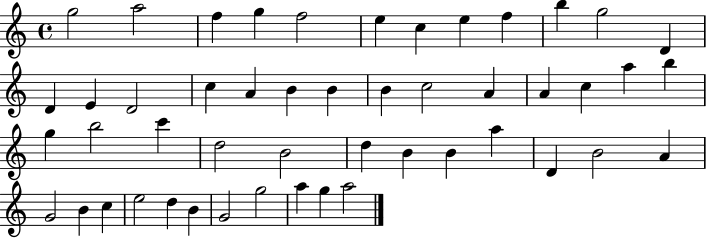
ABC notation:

X:1
T:
M:C
L:1/8
K:C
g4 a4 | f2 g2 f4 | e2 c2 e2 f2 | b2 g4 D2 |
D2 E2 D4 | c2 A2 B2 B2 | B2 c4 A2 | A2 c2 a2 b2 |
g2 b4 c'2 | d4 B4 | d2 B2 B2 a2 | D2 B4 A2 |
G4 B2 c2 | e4 d2 B2 | G4 g4 | a2 g2 a4 |]